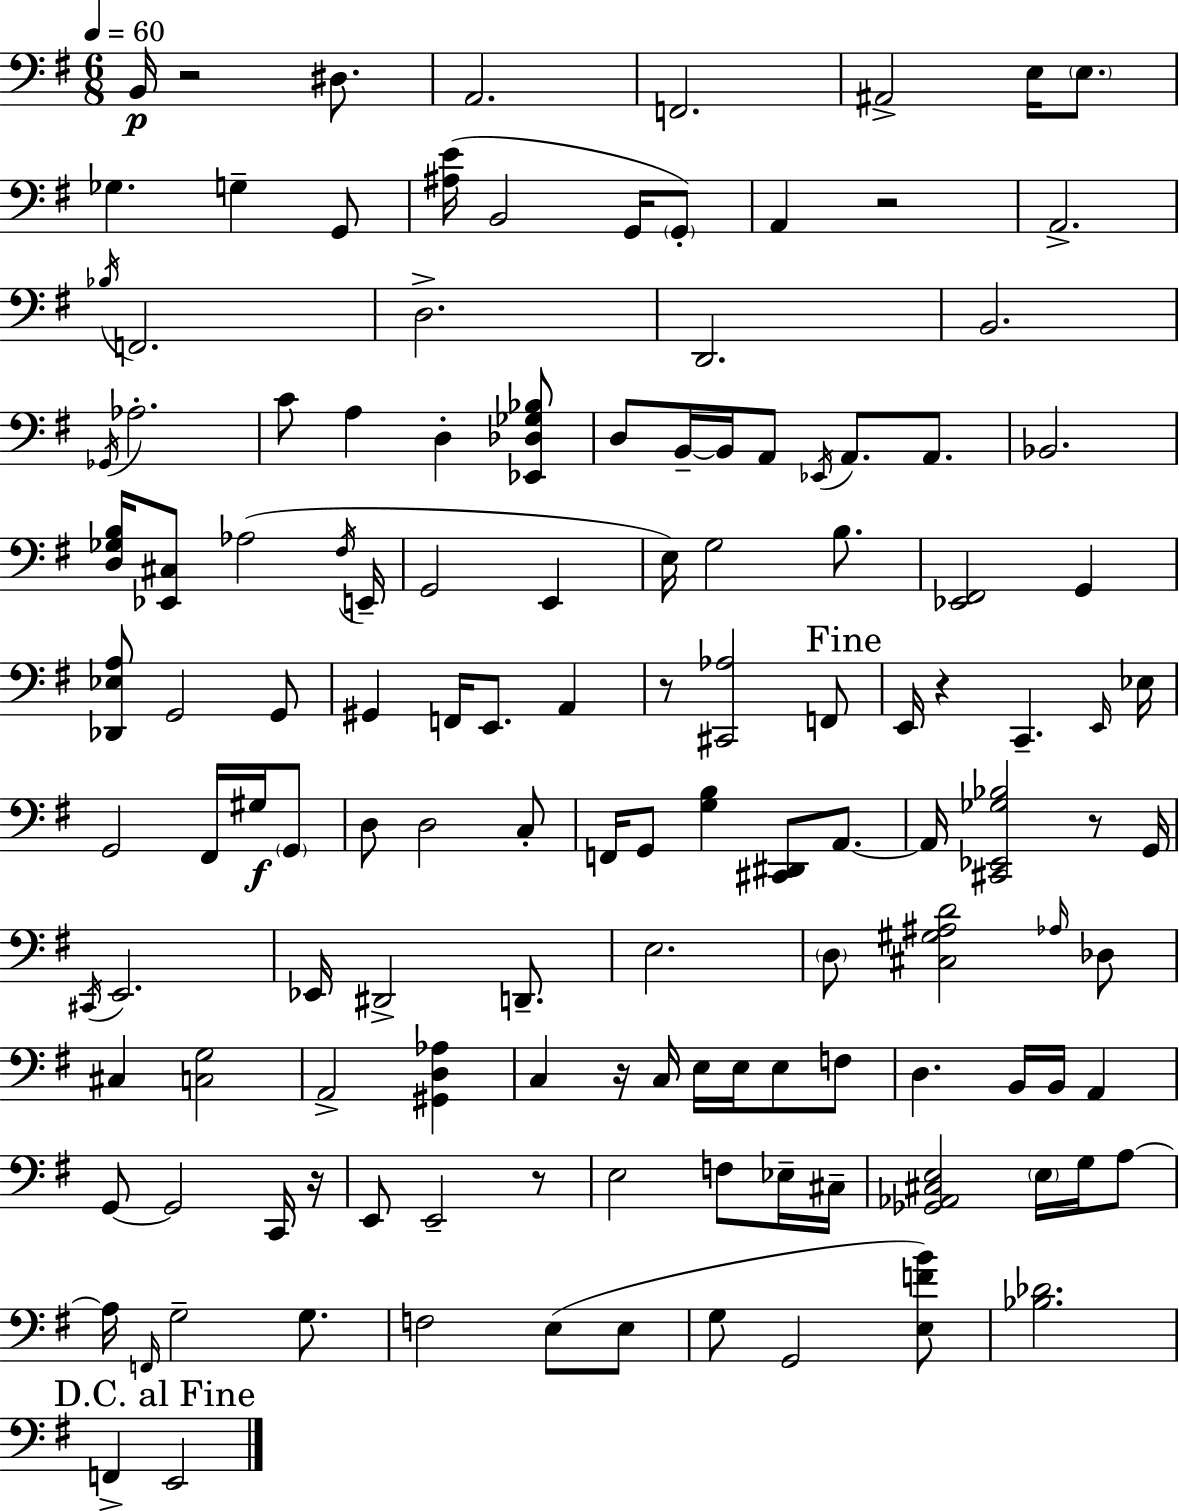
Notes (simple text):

B2/s R/h D#3/e. A2/h. F2/h. A#2/h E3/s E3/e. Gb3/q. G3/q G2/e [A#3,E4]/s B2/h G2/s G2/e A2/q R/h A2/h. {Bb3/s} F2/h. D3/h. D2/h. B2/h. {Gb2/s} Ab3/h. C4/e A3/q D3/q [Eb2,Db3,Gb3,Bb3]/e D3/e B2/s B2/s A2/e {Eb2/s} A2/e. A2/e. Bb2/h. [D3,Gb3,B3]/s [Eb2,C#3]/e Ab3/h {F#3/s} E2/s G2/h E2/q E3/s G3/h B3/e. [Eb2,F#2]/h G2/q [Db2,Eb3,A3]/e G2/h G2/e G#2/q F2/s E2/e. A2/q R/e [C#2,Ab3]/h F2/e E2/s R/q C2/q. {E2/s} Eb3/s G2/h F#2/s G#3/s G2/e D3/e D3/h C3/e F2/s G2/e [G3,B3]/q [C#2,D#2]/e A2/e. A2/s [C#2,Eb2,Gb3,Bb3]/h R/e G2/s {C#2/s} E2/h. Eb2/s D#2/h D2/e. E3/h. D3/e [C#3,G#3,A#3,D4]/h {Ab3/s} Db3/e C#3/q [C3,G3]/h A2/h [G#2,D3,Ab3]/q C3/q R/s C3/s E3/s E3/s E3/e F3/e D3/q. B2/s B2/s A2/q G2/e G2/h C2/s R/s E2/e E2/h R/e E3/h F3/e Eb3/s C#3/s [Gb2,Ab2,C#3,E3]/h E3/s G3/s A3/e A3/s {F2/s} G3/h G3/e. F3/h E3/e E3/e G3/e G2/h [E3,F4,B4]/e [Bb3,Db4]/h. F2/q E2/h